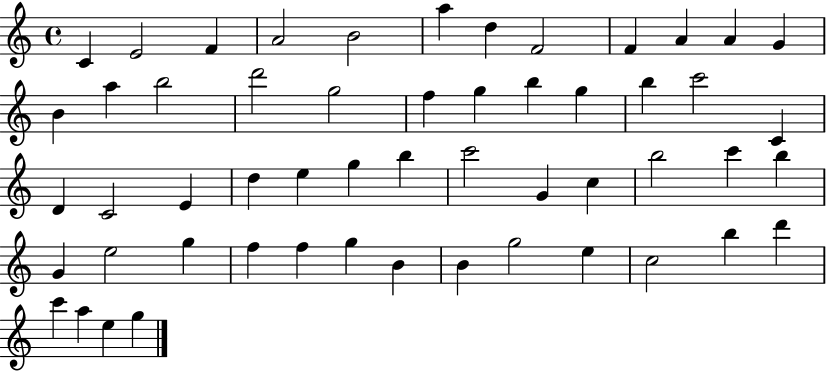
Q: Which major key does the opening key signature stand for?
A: C major